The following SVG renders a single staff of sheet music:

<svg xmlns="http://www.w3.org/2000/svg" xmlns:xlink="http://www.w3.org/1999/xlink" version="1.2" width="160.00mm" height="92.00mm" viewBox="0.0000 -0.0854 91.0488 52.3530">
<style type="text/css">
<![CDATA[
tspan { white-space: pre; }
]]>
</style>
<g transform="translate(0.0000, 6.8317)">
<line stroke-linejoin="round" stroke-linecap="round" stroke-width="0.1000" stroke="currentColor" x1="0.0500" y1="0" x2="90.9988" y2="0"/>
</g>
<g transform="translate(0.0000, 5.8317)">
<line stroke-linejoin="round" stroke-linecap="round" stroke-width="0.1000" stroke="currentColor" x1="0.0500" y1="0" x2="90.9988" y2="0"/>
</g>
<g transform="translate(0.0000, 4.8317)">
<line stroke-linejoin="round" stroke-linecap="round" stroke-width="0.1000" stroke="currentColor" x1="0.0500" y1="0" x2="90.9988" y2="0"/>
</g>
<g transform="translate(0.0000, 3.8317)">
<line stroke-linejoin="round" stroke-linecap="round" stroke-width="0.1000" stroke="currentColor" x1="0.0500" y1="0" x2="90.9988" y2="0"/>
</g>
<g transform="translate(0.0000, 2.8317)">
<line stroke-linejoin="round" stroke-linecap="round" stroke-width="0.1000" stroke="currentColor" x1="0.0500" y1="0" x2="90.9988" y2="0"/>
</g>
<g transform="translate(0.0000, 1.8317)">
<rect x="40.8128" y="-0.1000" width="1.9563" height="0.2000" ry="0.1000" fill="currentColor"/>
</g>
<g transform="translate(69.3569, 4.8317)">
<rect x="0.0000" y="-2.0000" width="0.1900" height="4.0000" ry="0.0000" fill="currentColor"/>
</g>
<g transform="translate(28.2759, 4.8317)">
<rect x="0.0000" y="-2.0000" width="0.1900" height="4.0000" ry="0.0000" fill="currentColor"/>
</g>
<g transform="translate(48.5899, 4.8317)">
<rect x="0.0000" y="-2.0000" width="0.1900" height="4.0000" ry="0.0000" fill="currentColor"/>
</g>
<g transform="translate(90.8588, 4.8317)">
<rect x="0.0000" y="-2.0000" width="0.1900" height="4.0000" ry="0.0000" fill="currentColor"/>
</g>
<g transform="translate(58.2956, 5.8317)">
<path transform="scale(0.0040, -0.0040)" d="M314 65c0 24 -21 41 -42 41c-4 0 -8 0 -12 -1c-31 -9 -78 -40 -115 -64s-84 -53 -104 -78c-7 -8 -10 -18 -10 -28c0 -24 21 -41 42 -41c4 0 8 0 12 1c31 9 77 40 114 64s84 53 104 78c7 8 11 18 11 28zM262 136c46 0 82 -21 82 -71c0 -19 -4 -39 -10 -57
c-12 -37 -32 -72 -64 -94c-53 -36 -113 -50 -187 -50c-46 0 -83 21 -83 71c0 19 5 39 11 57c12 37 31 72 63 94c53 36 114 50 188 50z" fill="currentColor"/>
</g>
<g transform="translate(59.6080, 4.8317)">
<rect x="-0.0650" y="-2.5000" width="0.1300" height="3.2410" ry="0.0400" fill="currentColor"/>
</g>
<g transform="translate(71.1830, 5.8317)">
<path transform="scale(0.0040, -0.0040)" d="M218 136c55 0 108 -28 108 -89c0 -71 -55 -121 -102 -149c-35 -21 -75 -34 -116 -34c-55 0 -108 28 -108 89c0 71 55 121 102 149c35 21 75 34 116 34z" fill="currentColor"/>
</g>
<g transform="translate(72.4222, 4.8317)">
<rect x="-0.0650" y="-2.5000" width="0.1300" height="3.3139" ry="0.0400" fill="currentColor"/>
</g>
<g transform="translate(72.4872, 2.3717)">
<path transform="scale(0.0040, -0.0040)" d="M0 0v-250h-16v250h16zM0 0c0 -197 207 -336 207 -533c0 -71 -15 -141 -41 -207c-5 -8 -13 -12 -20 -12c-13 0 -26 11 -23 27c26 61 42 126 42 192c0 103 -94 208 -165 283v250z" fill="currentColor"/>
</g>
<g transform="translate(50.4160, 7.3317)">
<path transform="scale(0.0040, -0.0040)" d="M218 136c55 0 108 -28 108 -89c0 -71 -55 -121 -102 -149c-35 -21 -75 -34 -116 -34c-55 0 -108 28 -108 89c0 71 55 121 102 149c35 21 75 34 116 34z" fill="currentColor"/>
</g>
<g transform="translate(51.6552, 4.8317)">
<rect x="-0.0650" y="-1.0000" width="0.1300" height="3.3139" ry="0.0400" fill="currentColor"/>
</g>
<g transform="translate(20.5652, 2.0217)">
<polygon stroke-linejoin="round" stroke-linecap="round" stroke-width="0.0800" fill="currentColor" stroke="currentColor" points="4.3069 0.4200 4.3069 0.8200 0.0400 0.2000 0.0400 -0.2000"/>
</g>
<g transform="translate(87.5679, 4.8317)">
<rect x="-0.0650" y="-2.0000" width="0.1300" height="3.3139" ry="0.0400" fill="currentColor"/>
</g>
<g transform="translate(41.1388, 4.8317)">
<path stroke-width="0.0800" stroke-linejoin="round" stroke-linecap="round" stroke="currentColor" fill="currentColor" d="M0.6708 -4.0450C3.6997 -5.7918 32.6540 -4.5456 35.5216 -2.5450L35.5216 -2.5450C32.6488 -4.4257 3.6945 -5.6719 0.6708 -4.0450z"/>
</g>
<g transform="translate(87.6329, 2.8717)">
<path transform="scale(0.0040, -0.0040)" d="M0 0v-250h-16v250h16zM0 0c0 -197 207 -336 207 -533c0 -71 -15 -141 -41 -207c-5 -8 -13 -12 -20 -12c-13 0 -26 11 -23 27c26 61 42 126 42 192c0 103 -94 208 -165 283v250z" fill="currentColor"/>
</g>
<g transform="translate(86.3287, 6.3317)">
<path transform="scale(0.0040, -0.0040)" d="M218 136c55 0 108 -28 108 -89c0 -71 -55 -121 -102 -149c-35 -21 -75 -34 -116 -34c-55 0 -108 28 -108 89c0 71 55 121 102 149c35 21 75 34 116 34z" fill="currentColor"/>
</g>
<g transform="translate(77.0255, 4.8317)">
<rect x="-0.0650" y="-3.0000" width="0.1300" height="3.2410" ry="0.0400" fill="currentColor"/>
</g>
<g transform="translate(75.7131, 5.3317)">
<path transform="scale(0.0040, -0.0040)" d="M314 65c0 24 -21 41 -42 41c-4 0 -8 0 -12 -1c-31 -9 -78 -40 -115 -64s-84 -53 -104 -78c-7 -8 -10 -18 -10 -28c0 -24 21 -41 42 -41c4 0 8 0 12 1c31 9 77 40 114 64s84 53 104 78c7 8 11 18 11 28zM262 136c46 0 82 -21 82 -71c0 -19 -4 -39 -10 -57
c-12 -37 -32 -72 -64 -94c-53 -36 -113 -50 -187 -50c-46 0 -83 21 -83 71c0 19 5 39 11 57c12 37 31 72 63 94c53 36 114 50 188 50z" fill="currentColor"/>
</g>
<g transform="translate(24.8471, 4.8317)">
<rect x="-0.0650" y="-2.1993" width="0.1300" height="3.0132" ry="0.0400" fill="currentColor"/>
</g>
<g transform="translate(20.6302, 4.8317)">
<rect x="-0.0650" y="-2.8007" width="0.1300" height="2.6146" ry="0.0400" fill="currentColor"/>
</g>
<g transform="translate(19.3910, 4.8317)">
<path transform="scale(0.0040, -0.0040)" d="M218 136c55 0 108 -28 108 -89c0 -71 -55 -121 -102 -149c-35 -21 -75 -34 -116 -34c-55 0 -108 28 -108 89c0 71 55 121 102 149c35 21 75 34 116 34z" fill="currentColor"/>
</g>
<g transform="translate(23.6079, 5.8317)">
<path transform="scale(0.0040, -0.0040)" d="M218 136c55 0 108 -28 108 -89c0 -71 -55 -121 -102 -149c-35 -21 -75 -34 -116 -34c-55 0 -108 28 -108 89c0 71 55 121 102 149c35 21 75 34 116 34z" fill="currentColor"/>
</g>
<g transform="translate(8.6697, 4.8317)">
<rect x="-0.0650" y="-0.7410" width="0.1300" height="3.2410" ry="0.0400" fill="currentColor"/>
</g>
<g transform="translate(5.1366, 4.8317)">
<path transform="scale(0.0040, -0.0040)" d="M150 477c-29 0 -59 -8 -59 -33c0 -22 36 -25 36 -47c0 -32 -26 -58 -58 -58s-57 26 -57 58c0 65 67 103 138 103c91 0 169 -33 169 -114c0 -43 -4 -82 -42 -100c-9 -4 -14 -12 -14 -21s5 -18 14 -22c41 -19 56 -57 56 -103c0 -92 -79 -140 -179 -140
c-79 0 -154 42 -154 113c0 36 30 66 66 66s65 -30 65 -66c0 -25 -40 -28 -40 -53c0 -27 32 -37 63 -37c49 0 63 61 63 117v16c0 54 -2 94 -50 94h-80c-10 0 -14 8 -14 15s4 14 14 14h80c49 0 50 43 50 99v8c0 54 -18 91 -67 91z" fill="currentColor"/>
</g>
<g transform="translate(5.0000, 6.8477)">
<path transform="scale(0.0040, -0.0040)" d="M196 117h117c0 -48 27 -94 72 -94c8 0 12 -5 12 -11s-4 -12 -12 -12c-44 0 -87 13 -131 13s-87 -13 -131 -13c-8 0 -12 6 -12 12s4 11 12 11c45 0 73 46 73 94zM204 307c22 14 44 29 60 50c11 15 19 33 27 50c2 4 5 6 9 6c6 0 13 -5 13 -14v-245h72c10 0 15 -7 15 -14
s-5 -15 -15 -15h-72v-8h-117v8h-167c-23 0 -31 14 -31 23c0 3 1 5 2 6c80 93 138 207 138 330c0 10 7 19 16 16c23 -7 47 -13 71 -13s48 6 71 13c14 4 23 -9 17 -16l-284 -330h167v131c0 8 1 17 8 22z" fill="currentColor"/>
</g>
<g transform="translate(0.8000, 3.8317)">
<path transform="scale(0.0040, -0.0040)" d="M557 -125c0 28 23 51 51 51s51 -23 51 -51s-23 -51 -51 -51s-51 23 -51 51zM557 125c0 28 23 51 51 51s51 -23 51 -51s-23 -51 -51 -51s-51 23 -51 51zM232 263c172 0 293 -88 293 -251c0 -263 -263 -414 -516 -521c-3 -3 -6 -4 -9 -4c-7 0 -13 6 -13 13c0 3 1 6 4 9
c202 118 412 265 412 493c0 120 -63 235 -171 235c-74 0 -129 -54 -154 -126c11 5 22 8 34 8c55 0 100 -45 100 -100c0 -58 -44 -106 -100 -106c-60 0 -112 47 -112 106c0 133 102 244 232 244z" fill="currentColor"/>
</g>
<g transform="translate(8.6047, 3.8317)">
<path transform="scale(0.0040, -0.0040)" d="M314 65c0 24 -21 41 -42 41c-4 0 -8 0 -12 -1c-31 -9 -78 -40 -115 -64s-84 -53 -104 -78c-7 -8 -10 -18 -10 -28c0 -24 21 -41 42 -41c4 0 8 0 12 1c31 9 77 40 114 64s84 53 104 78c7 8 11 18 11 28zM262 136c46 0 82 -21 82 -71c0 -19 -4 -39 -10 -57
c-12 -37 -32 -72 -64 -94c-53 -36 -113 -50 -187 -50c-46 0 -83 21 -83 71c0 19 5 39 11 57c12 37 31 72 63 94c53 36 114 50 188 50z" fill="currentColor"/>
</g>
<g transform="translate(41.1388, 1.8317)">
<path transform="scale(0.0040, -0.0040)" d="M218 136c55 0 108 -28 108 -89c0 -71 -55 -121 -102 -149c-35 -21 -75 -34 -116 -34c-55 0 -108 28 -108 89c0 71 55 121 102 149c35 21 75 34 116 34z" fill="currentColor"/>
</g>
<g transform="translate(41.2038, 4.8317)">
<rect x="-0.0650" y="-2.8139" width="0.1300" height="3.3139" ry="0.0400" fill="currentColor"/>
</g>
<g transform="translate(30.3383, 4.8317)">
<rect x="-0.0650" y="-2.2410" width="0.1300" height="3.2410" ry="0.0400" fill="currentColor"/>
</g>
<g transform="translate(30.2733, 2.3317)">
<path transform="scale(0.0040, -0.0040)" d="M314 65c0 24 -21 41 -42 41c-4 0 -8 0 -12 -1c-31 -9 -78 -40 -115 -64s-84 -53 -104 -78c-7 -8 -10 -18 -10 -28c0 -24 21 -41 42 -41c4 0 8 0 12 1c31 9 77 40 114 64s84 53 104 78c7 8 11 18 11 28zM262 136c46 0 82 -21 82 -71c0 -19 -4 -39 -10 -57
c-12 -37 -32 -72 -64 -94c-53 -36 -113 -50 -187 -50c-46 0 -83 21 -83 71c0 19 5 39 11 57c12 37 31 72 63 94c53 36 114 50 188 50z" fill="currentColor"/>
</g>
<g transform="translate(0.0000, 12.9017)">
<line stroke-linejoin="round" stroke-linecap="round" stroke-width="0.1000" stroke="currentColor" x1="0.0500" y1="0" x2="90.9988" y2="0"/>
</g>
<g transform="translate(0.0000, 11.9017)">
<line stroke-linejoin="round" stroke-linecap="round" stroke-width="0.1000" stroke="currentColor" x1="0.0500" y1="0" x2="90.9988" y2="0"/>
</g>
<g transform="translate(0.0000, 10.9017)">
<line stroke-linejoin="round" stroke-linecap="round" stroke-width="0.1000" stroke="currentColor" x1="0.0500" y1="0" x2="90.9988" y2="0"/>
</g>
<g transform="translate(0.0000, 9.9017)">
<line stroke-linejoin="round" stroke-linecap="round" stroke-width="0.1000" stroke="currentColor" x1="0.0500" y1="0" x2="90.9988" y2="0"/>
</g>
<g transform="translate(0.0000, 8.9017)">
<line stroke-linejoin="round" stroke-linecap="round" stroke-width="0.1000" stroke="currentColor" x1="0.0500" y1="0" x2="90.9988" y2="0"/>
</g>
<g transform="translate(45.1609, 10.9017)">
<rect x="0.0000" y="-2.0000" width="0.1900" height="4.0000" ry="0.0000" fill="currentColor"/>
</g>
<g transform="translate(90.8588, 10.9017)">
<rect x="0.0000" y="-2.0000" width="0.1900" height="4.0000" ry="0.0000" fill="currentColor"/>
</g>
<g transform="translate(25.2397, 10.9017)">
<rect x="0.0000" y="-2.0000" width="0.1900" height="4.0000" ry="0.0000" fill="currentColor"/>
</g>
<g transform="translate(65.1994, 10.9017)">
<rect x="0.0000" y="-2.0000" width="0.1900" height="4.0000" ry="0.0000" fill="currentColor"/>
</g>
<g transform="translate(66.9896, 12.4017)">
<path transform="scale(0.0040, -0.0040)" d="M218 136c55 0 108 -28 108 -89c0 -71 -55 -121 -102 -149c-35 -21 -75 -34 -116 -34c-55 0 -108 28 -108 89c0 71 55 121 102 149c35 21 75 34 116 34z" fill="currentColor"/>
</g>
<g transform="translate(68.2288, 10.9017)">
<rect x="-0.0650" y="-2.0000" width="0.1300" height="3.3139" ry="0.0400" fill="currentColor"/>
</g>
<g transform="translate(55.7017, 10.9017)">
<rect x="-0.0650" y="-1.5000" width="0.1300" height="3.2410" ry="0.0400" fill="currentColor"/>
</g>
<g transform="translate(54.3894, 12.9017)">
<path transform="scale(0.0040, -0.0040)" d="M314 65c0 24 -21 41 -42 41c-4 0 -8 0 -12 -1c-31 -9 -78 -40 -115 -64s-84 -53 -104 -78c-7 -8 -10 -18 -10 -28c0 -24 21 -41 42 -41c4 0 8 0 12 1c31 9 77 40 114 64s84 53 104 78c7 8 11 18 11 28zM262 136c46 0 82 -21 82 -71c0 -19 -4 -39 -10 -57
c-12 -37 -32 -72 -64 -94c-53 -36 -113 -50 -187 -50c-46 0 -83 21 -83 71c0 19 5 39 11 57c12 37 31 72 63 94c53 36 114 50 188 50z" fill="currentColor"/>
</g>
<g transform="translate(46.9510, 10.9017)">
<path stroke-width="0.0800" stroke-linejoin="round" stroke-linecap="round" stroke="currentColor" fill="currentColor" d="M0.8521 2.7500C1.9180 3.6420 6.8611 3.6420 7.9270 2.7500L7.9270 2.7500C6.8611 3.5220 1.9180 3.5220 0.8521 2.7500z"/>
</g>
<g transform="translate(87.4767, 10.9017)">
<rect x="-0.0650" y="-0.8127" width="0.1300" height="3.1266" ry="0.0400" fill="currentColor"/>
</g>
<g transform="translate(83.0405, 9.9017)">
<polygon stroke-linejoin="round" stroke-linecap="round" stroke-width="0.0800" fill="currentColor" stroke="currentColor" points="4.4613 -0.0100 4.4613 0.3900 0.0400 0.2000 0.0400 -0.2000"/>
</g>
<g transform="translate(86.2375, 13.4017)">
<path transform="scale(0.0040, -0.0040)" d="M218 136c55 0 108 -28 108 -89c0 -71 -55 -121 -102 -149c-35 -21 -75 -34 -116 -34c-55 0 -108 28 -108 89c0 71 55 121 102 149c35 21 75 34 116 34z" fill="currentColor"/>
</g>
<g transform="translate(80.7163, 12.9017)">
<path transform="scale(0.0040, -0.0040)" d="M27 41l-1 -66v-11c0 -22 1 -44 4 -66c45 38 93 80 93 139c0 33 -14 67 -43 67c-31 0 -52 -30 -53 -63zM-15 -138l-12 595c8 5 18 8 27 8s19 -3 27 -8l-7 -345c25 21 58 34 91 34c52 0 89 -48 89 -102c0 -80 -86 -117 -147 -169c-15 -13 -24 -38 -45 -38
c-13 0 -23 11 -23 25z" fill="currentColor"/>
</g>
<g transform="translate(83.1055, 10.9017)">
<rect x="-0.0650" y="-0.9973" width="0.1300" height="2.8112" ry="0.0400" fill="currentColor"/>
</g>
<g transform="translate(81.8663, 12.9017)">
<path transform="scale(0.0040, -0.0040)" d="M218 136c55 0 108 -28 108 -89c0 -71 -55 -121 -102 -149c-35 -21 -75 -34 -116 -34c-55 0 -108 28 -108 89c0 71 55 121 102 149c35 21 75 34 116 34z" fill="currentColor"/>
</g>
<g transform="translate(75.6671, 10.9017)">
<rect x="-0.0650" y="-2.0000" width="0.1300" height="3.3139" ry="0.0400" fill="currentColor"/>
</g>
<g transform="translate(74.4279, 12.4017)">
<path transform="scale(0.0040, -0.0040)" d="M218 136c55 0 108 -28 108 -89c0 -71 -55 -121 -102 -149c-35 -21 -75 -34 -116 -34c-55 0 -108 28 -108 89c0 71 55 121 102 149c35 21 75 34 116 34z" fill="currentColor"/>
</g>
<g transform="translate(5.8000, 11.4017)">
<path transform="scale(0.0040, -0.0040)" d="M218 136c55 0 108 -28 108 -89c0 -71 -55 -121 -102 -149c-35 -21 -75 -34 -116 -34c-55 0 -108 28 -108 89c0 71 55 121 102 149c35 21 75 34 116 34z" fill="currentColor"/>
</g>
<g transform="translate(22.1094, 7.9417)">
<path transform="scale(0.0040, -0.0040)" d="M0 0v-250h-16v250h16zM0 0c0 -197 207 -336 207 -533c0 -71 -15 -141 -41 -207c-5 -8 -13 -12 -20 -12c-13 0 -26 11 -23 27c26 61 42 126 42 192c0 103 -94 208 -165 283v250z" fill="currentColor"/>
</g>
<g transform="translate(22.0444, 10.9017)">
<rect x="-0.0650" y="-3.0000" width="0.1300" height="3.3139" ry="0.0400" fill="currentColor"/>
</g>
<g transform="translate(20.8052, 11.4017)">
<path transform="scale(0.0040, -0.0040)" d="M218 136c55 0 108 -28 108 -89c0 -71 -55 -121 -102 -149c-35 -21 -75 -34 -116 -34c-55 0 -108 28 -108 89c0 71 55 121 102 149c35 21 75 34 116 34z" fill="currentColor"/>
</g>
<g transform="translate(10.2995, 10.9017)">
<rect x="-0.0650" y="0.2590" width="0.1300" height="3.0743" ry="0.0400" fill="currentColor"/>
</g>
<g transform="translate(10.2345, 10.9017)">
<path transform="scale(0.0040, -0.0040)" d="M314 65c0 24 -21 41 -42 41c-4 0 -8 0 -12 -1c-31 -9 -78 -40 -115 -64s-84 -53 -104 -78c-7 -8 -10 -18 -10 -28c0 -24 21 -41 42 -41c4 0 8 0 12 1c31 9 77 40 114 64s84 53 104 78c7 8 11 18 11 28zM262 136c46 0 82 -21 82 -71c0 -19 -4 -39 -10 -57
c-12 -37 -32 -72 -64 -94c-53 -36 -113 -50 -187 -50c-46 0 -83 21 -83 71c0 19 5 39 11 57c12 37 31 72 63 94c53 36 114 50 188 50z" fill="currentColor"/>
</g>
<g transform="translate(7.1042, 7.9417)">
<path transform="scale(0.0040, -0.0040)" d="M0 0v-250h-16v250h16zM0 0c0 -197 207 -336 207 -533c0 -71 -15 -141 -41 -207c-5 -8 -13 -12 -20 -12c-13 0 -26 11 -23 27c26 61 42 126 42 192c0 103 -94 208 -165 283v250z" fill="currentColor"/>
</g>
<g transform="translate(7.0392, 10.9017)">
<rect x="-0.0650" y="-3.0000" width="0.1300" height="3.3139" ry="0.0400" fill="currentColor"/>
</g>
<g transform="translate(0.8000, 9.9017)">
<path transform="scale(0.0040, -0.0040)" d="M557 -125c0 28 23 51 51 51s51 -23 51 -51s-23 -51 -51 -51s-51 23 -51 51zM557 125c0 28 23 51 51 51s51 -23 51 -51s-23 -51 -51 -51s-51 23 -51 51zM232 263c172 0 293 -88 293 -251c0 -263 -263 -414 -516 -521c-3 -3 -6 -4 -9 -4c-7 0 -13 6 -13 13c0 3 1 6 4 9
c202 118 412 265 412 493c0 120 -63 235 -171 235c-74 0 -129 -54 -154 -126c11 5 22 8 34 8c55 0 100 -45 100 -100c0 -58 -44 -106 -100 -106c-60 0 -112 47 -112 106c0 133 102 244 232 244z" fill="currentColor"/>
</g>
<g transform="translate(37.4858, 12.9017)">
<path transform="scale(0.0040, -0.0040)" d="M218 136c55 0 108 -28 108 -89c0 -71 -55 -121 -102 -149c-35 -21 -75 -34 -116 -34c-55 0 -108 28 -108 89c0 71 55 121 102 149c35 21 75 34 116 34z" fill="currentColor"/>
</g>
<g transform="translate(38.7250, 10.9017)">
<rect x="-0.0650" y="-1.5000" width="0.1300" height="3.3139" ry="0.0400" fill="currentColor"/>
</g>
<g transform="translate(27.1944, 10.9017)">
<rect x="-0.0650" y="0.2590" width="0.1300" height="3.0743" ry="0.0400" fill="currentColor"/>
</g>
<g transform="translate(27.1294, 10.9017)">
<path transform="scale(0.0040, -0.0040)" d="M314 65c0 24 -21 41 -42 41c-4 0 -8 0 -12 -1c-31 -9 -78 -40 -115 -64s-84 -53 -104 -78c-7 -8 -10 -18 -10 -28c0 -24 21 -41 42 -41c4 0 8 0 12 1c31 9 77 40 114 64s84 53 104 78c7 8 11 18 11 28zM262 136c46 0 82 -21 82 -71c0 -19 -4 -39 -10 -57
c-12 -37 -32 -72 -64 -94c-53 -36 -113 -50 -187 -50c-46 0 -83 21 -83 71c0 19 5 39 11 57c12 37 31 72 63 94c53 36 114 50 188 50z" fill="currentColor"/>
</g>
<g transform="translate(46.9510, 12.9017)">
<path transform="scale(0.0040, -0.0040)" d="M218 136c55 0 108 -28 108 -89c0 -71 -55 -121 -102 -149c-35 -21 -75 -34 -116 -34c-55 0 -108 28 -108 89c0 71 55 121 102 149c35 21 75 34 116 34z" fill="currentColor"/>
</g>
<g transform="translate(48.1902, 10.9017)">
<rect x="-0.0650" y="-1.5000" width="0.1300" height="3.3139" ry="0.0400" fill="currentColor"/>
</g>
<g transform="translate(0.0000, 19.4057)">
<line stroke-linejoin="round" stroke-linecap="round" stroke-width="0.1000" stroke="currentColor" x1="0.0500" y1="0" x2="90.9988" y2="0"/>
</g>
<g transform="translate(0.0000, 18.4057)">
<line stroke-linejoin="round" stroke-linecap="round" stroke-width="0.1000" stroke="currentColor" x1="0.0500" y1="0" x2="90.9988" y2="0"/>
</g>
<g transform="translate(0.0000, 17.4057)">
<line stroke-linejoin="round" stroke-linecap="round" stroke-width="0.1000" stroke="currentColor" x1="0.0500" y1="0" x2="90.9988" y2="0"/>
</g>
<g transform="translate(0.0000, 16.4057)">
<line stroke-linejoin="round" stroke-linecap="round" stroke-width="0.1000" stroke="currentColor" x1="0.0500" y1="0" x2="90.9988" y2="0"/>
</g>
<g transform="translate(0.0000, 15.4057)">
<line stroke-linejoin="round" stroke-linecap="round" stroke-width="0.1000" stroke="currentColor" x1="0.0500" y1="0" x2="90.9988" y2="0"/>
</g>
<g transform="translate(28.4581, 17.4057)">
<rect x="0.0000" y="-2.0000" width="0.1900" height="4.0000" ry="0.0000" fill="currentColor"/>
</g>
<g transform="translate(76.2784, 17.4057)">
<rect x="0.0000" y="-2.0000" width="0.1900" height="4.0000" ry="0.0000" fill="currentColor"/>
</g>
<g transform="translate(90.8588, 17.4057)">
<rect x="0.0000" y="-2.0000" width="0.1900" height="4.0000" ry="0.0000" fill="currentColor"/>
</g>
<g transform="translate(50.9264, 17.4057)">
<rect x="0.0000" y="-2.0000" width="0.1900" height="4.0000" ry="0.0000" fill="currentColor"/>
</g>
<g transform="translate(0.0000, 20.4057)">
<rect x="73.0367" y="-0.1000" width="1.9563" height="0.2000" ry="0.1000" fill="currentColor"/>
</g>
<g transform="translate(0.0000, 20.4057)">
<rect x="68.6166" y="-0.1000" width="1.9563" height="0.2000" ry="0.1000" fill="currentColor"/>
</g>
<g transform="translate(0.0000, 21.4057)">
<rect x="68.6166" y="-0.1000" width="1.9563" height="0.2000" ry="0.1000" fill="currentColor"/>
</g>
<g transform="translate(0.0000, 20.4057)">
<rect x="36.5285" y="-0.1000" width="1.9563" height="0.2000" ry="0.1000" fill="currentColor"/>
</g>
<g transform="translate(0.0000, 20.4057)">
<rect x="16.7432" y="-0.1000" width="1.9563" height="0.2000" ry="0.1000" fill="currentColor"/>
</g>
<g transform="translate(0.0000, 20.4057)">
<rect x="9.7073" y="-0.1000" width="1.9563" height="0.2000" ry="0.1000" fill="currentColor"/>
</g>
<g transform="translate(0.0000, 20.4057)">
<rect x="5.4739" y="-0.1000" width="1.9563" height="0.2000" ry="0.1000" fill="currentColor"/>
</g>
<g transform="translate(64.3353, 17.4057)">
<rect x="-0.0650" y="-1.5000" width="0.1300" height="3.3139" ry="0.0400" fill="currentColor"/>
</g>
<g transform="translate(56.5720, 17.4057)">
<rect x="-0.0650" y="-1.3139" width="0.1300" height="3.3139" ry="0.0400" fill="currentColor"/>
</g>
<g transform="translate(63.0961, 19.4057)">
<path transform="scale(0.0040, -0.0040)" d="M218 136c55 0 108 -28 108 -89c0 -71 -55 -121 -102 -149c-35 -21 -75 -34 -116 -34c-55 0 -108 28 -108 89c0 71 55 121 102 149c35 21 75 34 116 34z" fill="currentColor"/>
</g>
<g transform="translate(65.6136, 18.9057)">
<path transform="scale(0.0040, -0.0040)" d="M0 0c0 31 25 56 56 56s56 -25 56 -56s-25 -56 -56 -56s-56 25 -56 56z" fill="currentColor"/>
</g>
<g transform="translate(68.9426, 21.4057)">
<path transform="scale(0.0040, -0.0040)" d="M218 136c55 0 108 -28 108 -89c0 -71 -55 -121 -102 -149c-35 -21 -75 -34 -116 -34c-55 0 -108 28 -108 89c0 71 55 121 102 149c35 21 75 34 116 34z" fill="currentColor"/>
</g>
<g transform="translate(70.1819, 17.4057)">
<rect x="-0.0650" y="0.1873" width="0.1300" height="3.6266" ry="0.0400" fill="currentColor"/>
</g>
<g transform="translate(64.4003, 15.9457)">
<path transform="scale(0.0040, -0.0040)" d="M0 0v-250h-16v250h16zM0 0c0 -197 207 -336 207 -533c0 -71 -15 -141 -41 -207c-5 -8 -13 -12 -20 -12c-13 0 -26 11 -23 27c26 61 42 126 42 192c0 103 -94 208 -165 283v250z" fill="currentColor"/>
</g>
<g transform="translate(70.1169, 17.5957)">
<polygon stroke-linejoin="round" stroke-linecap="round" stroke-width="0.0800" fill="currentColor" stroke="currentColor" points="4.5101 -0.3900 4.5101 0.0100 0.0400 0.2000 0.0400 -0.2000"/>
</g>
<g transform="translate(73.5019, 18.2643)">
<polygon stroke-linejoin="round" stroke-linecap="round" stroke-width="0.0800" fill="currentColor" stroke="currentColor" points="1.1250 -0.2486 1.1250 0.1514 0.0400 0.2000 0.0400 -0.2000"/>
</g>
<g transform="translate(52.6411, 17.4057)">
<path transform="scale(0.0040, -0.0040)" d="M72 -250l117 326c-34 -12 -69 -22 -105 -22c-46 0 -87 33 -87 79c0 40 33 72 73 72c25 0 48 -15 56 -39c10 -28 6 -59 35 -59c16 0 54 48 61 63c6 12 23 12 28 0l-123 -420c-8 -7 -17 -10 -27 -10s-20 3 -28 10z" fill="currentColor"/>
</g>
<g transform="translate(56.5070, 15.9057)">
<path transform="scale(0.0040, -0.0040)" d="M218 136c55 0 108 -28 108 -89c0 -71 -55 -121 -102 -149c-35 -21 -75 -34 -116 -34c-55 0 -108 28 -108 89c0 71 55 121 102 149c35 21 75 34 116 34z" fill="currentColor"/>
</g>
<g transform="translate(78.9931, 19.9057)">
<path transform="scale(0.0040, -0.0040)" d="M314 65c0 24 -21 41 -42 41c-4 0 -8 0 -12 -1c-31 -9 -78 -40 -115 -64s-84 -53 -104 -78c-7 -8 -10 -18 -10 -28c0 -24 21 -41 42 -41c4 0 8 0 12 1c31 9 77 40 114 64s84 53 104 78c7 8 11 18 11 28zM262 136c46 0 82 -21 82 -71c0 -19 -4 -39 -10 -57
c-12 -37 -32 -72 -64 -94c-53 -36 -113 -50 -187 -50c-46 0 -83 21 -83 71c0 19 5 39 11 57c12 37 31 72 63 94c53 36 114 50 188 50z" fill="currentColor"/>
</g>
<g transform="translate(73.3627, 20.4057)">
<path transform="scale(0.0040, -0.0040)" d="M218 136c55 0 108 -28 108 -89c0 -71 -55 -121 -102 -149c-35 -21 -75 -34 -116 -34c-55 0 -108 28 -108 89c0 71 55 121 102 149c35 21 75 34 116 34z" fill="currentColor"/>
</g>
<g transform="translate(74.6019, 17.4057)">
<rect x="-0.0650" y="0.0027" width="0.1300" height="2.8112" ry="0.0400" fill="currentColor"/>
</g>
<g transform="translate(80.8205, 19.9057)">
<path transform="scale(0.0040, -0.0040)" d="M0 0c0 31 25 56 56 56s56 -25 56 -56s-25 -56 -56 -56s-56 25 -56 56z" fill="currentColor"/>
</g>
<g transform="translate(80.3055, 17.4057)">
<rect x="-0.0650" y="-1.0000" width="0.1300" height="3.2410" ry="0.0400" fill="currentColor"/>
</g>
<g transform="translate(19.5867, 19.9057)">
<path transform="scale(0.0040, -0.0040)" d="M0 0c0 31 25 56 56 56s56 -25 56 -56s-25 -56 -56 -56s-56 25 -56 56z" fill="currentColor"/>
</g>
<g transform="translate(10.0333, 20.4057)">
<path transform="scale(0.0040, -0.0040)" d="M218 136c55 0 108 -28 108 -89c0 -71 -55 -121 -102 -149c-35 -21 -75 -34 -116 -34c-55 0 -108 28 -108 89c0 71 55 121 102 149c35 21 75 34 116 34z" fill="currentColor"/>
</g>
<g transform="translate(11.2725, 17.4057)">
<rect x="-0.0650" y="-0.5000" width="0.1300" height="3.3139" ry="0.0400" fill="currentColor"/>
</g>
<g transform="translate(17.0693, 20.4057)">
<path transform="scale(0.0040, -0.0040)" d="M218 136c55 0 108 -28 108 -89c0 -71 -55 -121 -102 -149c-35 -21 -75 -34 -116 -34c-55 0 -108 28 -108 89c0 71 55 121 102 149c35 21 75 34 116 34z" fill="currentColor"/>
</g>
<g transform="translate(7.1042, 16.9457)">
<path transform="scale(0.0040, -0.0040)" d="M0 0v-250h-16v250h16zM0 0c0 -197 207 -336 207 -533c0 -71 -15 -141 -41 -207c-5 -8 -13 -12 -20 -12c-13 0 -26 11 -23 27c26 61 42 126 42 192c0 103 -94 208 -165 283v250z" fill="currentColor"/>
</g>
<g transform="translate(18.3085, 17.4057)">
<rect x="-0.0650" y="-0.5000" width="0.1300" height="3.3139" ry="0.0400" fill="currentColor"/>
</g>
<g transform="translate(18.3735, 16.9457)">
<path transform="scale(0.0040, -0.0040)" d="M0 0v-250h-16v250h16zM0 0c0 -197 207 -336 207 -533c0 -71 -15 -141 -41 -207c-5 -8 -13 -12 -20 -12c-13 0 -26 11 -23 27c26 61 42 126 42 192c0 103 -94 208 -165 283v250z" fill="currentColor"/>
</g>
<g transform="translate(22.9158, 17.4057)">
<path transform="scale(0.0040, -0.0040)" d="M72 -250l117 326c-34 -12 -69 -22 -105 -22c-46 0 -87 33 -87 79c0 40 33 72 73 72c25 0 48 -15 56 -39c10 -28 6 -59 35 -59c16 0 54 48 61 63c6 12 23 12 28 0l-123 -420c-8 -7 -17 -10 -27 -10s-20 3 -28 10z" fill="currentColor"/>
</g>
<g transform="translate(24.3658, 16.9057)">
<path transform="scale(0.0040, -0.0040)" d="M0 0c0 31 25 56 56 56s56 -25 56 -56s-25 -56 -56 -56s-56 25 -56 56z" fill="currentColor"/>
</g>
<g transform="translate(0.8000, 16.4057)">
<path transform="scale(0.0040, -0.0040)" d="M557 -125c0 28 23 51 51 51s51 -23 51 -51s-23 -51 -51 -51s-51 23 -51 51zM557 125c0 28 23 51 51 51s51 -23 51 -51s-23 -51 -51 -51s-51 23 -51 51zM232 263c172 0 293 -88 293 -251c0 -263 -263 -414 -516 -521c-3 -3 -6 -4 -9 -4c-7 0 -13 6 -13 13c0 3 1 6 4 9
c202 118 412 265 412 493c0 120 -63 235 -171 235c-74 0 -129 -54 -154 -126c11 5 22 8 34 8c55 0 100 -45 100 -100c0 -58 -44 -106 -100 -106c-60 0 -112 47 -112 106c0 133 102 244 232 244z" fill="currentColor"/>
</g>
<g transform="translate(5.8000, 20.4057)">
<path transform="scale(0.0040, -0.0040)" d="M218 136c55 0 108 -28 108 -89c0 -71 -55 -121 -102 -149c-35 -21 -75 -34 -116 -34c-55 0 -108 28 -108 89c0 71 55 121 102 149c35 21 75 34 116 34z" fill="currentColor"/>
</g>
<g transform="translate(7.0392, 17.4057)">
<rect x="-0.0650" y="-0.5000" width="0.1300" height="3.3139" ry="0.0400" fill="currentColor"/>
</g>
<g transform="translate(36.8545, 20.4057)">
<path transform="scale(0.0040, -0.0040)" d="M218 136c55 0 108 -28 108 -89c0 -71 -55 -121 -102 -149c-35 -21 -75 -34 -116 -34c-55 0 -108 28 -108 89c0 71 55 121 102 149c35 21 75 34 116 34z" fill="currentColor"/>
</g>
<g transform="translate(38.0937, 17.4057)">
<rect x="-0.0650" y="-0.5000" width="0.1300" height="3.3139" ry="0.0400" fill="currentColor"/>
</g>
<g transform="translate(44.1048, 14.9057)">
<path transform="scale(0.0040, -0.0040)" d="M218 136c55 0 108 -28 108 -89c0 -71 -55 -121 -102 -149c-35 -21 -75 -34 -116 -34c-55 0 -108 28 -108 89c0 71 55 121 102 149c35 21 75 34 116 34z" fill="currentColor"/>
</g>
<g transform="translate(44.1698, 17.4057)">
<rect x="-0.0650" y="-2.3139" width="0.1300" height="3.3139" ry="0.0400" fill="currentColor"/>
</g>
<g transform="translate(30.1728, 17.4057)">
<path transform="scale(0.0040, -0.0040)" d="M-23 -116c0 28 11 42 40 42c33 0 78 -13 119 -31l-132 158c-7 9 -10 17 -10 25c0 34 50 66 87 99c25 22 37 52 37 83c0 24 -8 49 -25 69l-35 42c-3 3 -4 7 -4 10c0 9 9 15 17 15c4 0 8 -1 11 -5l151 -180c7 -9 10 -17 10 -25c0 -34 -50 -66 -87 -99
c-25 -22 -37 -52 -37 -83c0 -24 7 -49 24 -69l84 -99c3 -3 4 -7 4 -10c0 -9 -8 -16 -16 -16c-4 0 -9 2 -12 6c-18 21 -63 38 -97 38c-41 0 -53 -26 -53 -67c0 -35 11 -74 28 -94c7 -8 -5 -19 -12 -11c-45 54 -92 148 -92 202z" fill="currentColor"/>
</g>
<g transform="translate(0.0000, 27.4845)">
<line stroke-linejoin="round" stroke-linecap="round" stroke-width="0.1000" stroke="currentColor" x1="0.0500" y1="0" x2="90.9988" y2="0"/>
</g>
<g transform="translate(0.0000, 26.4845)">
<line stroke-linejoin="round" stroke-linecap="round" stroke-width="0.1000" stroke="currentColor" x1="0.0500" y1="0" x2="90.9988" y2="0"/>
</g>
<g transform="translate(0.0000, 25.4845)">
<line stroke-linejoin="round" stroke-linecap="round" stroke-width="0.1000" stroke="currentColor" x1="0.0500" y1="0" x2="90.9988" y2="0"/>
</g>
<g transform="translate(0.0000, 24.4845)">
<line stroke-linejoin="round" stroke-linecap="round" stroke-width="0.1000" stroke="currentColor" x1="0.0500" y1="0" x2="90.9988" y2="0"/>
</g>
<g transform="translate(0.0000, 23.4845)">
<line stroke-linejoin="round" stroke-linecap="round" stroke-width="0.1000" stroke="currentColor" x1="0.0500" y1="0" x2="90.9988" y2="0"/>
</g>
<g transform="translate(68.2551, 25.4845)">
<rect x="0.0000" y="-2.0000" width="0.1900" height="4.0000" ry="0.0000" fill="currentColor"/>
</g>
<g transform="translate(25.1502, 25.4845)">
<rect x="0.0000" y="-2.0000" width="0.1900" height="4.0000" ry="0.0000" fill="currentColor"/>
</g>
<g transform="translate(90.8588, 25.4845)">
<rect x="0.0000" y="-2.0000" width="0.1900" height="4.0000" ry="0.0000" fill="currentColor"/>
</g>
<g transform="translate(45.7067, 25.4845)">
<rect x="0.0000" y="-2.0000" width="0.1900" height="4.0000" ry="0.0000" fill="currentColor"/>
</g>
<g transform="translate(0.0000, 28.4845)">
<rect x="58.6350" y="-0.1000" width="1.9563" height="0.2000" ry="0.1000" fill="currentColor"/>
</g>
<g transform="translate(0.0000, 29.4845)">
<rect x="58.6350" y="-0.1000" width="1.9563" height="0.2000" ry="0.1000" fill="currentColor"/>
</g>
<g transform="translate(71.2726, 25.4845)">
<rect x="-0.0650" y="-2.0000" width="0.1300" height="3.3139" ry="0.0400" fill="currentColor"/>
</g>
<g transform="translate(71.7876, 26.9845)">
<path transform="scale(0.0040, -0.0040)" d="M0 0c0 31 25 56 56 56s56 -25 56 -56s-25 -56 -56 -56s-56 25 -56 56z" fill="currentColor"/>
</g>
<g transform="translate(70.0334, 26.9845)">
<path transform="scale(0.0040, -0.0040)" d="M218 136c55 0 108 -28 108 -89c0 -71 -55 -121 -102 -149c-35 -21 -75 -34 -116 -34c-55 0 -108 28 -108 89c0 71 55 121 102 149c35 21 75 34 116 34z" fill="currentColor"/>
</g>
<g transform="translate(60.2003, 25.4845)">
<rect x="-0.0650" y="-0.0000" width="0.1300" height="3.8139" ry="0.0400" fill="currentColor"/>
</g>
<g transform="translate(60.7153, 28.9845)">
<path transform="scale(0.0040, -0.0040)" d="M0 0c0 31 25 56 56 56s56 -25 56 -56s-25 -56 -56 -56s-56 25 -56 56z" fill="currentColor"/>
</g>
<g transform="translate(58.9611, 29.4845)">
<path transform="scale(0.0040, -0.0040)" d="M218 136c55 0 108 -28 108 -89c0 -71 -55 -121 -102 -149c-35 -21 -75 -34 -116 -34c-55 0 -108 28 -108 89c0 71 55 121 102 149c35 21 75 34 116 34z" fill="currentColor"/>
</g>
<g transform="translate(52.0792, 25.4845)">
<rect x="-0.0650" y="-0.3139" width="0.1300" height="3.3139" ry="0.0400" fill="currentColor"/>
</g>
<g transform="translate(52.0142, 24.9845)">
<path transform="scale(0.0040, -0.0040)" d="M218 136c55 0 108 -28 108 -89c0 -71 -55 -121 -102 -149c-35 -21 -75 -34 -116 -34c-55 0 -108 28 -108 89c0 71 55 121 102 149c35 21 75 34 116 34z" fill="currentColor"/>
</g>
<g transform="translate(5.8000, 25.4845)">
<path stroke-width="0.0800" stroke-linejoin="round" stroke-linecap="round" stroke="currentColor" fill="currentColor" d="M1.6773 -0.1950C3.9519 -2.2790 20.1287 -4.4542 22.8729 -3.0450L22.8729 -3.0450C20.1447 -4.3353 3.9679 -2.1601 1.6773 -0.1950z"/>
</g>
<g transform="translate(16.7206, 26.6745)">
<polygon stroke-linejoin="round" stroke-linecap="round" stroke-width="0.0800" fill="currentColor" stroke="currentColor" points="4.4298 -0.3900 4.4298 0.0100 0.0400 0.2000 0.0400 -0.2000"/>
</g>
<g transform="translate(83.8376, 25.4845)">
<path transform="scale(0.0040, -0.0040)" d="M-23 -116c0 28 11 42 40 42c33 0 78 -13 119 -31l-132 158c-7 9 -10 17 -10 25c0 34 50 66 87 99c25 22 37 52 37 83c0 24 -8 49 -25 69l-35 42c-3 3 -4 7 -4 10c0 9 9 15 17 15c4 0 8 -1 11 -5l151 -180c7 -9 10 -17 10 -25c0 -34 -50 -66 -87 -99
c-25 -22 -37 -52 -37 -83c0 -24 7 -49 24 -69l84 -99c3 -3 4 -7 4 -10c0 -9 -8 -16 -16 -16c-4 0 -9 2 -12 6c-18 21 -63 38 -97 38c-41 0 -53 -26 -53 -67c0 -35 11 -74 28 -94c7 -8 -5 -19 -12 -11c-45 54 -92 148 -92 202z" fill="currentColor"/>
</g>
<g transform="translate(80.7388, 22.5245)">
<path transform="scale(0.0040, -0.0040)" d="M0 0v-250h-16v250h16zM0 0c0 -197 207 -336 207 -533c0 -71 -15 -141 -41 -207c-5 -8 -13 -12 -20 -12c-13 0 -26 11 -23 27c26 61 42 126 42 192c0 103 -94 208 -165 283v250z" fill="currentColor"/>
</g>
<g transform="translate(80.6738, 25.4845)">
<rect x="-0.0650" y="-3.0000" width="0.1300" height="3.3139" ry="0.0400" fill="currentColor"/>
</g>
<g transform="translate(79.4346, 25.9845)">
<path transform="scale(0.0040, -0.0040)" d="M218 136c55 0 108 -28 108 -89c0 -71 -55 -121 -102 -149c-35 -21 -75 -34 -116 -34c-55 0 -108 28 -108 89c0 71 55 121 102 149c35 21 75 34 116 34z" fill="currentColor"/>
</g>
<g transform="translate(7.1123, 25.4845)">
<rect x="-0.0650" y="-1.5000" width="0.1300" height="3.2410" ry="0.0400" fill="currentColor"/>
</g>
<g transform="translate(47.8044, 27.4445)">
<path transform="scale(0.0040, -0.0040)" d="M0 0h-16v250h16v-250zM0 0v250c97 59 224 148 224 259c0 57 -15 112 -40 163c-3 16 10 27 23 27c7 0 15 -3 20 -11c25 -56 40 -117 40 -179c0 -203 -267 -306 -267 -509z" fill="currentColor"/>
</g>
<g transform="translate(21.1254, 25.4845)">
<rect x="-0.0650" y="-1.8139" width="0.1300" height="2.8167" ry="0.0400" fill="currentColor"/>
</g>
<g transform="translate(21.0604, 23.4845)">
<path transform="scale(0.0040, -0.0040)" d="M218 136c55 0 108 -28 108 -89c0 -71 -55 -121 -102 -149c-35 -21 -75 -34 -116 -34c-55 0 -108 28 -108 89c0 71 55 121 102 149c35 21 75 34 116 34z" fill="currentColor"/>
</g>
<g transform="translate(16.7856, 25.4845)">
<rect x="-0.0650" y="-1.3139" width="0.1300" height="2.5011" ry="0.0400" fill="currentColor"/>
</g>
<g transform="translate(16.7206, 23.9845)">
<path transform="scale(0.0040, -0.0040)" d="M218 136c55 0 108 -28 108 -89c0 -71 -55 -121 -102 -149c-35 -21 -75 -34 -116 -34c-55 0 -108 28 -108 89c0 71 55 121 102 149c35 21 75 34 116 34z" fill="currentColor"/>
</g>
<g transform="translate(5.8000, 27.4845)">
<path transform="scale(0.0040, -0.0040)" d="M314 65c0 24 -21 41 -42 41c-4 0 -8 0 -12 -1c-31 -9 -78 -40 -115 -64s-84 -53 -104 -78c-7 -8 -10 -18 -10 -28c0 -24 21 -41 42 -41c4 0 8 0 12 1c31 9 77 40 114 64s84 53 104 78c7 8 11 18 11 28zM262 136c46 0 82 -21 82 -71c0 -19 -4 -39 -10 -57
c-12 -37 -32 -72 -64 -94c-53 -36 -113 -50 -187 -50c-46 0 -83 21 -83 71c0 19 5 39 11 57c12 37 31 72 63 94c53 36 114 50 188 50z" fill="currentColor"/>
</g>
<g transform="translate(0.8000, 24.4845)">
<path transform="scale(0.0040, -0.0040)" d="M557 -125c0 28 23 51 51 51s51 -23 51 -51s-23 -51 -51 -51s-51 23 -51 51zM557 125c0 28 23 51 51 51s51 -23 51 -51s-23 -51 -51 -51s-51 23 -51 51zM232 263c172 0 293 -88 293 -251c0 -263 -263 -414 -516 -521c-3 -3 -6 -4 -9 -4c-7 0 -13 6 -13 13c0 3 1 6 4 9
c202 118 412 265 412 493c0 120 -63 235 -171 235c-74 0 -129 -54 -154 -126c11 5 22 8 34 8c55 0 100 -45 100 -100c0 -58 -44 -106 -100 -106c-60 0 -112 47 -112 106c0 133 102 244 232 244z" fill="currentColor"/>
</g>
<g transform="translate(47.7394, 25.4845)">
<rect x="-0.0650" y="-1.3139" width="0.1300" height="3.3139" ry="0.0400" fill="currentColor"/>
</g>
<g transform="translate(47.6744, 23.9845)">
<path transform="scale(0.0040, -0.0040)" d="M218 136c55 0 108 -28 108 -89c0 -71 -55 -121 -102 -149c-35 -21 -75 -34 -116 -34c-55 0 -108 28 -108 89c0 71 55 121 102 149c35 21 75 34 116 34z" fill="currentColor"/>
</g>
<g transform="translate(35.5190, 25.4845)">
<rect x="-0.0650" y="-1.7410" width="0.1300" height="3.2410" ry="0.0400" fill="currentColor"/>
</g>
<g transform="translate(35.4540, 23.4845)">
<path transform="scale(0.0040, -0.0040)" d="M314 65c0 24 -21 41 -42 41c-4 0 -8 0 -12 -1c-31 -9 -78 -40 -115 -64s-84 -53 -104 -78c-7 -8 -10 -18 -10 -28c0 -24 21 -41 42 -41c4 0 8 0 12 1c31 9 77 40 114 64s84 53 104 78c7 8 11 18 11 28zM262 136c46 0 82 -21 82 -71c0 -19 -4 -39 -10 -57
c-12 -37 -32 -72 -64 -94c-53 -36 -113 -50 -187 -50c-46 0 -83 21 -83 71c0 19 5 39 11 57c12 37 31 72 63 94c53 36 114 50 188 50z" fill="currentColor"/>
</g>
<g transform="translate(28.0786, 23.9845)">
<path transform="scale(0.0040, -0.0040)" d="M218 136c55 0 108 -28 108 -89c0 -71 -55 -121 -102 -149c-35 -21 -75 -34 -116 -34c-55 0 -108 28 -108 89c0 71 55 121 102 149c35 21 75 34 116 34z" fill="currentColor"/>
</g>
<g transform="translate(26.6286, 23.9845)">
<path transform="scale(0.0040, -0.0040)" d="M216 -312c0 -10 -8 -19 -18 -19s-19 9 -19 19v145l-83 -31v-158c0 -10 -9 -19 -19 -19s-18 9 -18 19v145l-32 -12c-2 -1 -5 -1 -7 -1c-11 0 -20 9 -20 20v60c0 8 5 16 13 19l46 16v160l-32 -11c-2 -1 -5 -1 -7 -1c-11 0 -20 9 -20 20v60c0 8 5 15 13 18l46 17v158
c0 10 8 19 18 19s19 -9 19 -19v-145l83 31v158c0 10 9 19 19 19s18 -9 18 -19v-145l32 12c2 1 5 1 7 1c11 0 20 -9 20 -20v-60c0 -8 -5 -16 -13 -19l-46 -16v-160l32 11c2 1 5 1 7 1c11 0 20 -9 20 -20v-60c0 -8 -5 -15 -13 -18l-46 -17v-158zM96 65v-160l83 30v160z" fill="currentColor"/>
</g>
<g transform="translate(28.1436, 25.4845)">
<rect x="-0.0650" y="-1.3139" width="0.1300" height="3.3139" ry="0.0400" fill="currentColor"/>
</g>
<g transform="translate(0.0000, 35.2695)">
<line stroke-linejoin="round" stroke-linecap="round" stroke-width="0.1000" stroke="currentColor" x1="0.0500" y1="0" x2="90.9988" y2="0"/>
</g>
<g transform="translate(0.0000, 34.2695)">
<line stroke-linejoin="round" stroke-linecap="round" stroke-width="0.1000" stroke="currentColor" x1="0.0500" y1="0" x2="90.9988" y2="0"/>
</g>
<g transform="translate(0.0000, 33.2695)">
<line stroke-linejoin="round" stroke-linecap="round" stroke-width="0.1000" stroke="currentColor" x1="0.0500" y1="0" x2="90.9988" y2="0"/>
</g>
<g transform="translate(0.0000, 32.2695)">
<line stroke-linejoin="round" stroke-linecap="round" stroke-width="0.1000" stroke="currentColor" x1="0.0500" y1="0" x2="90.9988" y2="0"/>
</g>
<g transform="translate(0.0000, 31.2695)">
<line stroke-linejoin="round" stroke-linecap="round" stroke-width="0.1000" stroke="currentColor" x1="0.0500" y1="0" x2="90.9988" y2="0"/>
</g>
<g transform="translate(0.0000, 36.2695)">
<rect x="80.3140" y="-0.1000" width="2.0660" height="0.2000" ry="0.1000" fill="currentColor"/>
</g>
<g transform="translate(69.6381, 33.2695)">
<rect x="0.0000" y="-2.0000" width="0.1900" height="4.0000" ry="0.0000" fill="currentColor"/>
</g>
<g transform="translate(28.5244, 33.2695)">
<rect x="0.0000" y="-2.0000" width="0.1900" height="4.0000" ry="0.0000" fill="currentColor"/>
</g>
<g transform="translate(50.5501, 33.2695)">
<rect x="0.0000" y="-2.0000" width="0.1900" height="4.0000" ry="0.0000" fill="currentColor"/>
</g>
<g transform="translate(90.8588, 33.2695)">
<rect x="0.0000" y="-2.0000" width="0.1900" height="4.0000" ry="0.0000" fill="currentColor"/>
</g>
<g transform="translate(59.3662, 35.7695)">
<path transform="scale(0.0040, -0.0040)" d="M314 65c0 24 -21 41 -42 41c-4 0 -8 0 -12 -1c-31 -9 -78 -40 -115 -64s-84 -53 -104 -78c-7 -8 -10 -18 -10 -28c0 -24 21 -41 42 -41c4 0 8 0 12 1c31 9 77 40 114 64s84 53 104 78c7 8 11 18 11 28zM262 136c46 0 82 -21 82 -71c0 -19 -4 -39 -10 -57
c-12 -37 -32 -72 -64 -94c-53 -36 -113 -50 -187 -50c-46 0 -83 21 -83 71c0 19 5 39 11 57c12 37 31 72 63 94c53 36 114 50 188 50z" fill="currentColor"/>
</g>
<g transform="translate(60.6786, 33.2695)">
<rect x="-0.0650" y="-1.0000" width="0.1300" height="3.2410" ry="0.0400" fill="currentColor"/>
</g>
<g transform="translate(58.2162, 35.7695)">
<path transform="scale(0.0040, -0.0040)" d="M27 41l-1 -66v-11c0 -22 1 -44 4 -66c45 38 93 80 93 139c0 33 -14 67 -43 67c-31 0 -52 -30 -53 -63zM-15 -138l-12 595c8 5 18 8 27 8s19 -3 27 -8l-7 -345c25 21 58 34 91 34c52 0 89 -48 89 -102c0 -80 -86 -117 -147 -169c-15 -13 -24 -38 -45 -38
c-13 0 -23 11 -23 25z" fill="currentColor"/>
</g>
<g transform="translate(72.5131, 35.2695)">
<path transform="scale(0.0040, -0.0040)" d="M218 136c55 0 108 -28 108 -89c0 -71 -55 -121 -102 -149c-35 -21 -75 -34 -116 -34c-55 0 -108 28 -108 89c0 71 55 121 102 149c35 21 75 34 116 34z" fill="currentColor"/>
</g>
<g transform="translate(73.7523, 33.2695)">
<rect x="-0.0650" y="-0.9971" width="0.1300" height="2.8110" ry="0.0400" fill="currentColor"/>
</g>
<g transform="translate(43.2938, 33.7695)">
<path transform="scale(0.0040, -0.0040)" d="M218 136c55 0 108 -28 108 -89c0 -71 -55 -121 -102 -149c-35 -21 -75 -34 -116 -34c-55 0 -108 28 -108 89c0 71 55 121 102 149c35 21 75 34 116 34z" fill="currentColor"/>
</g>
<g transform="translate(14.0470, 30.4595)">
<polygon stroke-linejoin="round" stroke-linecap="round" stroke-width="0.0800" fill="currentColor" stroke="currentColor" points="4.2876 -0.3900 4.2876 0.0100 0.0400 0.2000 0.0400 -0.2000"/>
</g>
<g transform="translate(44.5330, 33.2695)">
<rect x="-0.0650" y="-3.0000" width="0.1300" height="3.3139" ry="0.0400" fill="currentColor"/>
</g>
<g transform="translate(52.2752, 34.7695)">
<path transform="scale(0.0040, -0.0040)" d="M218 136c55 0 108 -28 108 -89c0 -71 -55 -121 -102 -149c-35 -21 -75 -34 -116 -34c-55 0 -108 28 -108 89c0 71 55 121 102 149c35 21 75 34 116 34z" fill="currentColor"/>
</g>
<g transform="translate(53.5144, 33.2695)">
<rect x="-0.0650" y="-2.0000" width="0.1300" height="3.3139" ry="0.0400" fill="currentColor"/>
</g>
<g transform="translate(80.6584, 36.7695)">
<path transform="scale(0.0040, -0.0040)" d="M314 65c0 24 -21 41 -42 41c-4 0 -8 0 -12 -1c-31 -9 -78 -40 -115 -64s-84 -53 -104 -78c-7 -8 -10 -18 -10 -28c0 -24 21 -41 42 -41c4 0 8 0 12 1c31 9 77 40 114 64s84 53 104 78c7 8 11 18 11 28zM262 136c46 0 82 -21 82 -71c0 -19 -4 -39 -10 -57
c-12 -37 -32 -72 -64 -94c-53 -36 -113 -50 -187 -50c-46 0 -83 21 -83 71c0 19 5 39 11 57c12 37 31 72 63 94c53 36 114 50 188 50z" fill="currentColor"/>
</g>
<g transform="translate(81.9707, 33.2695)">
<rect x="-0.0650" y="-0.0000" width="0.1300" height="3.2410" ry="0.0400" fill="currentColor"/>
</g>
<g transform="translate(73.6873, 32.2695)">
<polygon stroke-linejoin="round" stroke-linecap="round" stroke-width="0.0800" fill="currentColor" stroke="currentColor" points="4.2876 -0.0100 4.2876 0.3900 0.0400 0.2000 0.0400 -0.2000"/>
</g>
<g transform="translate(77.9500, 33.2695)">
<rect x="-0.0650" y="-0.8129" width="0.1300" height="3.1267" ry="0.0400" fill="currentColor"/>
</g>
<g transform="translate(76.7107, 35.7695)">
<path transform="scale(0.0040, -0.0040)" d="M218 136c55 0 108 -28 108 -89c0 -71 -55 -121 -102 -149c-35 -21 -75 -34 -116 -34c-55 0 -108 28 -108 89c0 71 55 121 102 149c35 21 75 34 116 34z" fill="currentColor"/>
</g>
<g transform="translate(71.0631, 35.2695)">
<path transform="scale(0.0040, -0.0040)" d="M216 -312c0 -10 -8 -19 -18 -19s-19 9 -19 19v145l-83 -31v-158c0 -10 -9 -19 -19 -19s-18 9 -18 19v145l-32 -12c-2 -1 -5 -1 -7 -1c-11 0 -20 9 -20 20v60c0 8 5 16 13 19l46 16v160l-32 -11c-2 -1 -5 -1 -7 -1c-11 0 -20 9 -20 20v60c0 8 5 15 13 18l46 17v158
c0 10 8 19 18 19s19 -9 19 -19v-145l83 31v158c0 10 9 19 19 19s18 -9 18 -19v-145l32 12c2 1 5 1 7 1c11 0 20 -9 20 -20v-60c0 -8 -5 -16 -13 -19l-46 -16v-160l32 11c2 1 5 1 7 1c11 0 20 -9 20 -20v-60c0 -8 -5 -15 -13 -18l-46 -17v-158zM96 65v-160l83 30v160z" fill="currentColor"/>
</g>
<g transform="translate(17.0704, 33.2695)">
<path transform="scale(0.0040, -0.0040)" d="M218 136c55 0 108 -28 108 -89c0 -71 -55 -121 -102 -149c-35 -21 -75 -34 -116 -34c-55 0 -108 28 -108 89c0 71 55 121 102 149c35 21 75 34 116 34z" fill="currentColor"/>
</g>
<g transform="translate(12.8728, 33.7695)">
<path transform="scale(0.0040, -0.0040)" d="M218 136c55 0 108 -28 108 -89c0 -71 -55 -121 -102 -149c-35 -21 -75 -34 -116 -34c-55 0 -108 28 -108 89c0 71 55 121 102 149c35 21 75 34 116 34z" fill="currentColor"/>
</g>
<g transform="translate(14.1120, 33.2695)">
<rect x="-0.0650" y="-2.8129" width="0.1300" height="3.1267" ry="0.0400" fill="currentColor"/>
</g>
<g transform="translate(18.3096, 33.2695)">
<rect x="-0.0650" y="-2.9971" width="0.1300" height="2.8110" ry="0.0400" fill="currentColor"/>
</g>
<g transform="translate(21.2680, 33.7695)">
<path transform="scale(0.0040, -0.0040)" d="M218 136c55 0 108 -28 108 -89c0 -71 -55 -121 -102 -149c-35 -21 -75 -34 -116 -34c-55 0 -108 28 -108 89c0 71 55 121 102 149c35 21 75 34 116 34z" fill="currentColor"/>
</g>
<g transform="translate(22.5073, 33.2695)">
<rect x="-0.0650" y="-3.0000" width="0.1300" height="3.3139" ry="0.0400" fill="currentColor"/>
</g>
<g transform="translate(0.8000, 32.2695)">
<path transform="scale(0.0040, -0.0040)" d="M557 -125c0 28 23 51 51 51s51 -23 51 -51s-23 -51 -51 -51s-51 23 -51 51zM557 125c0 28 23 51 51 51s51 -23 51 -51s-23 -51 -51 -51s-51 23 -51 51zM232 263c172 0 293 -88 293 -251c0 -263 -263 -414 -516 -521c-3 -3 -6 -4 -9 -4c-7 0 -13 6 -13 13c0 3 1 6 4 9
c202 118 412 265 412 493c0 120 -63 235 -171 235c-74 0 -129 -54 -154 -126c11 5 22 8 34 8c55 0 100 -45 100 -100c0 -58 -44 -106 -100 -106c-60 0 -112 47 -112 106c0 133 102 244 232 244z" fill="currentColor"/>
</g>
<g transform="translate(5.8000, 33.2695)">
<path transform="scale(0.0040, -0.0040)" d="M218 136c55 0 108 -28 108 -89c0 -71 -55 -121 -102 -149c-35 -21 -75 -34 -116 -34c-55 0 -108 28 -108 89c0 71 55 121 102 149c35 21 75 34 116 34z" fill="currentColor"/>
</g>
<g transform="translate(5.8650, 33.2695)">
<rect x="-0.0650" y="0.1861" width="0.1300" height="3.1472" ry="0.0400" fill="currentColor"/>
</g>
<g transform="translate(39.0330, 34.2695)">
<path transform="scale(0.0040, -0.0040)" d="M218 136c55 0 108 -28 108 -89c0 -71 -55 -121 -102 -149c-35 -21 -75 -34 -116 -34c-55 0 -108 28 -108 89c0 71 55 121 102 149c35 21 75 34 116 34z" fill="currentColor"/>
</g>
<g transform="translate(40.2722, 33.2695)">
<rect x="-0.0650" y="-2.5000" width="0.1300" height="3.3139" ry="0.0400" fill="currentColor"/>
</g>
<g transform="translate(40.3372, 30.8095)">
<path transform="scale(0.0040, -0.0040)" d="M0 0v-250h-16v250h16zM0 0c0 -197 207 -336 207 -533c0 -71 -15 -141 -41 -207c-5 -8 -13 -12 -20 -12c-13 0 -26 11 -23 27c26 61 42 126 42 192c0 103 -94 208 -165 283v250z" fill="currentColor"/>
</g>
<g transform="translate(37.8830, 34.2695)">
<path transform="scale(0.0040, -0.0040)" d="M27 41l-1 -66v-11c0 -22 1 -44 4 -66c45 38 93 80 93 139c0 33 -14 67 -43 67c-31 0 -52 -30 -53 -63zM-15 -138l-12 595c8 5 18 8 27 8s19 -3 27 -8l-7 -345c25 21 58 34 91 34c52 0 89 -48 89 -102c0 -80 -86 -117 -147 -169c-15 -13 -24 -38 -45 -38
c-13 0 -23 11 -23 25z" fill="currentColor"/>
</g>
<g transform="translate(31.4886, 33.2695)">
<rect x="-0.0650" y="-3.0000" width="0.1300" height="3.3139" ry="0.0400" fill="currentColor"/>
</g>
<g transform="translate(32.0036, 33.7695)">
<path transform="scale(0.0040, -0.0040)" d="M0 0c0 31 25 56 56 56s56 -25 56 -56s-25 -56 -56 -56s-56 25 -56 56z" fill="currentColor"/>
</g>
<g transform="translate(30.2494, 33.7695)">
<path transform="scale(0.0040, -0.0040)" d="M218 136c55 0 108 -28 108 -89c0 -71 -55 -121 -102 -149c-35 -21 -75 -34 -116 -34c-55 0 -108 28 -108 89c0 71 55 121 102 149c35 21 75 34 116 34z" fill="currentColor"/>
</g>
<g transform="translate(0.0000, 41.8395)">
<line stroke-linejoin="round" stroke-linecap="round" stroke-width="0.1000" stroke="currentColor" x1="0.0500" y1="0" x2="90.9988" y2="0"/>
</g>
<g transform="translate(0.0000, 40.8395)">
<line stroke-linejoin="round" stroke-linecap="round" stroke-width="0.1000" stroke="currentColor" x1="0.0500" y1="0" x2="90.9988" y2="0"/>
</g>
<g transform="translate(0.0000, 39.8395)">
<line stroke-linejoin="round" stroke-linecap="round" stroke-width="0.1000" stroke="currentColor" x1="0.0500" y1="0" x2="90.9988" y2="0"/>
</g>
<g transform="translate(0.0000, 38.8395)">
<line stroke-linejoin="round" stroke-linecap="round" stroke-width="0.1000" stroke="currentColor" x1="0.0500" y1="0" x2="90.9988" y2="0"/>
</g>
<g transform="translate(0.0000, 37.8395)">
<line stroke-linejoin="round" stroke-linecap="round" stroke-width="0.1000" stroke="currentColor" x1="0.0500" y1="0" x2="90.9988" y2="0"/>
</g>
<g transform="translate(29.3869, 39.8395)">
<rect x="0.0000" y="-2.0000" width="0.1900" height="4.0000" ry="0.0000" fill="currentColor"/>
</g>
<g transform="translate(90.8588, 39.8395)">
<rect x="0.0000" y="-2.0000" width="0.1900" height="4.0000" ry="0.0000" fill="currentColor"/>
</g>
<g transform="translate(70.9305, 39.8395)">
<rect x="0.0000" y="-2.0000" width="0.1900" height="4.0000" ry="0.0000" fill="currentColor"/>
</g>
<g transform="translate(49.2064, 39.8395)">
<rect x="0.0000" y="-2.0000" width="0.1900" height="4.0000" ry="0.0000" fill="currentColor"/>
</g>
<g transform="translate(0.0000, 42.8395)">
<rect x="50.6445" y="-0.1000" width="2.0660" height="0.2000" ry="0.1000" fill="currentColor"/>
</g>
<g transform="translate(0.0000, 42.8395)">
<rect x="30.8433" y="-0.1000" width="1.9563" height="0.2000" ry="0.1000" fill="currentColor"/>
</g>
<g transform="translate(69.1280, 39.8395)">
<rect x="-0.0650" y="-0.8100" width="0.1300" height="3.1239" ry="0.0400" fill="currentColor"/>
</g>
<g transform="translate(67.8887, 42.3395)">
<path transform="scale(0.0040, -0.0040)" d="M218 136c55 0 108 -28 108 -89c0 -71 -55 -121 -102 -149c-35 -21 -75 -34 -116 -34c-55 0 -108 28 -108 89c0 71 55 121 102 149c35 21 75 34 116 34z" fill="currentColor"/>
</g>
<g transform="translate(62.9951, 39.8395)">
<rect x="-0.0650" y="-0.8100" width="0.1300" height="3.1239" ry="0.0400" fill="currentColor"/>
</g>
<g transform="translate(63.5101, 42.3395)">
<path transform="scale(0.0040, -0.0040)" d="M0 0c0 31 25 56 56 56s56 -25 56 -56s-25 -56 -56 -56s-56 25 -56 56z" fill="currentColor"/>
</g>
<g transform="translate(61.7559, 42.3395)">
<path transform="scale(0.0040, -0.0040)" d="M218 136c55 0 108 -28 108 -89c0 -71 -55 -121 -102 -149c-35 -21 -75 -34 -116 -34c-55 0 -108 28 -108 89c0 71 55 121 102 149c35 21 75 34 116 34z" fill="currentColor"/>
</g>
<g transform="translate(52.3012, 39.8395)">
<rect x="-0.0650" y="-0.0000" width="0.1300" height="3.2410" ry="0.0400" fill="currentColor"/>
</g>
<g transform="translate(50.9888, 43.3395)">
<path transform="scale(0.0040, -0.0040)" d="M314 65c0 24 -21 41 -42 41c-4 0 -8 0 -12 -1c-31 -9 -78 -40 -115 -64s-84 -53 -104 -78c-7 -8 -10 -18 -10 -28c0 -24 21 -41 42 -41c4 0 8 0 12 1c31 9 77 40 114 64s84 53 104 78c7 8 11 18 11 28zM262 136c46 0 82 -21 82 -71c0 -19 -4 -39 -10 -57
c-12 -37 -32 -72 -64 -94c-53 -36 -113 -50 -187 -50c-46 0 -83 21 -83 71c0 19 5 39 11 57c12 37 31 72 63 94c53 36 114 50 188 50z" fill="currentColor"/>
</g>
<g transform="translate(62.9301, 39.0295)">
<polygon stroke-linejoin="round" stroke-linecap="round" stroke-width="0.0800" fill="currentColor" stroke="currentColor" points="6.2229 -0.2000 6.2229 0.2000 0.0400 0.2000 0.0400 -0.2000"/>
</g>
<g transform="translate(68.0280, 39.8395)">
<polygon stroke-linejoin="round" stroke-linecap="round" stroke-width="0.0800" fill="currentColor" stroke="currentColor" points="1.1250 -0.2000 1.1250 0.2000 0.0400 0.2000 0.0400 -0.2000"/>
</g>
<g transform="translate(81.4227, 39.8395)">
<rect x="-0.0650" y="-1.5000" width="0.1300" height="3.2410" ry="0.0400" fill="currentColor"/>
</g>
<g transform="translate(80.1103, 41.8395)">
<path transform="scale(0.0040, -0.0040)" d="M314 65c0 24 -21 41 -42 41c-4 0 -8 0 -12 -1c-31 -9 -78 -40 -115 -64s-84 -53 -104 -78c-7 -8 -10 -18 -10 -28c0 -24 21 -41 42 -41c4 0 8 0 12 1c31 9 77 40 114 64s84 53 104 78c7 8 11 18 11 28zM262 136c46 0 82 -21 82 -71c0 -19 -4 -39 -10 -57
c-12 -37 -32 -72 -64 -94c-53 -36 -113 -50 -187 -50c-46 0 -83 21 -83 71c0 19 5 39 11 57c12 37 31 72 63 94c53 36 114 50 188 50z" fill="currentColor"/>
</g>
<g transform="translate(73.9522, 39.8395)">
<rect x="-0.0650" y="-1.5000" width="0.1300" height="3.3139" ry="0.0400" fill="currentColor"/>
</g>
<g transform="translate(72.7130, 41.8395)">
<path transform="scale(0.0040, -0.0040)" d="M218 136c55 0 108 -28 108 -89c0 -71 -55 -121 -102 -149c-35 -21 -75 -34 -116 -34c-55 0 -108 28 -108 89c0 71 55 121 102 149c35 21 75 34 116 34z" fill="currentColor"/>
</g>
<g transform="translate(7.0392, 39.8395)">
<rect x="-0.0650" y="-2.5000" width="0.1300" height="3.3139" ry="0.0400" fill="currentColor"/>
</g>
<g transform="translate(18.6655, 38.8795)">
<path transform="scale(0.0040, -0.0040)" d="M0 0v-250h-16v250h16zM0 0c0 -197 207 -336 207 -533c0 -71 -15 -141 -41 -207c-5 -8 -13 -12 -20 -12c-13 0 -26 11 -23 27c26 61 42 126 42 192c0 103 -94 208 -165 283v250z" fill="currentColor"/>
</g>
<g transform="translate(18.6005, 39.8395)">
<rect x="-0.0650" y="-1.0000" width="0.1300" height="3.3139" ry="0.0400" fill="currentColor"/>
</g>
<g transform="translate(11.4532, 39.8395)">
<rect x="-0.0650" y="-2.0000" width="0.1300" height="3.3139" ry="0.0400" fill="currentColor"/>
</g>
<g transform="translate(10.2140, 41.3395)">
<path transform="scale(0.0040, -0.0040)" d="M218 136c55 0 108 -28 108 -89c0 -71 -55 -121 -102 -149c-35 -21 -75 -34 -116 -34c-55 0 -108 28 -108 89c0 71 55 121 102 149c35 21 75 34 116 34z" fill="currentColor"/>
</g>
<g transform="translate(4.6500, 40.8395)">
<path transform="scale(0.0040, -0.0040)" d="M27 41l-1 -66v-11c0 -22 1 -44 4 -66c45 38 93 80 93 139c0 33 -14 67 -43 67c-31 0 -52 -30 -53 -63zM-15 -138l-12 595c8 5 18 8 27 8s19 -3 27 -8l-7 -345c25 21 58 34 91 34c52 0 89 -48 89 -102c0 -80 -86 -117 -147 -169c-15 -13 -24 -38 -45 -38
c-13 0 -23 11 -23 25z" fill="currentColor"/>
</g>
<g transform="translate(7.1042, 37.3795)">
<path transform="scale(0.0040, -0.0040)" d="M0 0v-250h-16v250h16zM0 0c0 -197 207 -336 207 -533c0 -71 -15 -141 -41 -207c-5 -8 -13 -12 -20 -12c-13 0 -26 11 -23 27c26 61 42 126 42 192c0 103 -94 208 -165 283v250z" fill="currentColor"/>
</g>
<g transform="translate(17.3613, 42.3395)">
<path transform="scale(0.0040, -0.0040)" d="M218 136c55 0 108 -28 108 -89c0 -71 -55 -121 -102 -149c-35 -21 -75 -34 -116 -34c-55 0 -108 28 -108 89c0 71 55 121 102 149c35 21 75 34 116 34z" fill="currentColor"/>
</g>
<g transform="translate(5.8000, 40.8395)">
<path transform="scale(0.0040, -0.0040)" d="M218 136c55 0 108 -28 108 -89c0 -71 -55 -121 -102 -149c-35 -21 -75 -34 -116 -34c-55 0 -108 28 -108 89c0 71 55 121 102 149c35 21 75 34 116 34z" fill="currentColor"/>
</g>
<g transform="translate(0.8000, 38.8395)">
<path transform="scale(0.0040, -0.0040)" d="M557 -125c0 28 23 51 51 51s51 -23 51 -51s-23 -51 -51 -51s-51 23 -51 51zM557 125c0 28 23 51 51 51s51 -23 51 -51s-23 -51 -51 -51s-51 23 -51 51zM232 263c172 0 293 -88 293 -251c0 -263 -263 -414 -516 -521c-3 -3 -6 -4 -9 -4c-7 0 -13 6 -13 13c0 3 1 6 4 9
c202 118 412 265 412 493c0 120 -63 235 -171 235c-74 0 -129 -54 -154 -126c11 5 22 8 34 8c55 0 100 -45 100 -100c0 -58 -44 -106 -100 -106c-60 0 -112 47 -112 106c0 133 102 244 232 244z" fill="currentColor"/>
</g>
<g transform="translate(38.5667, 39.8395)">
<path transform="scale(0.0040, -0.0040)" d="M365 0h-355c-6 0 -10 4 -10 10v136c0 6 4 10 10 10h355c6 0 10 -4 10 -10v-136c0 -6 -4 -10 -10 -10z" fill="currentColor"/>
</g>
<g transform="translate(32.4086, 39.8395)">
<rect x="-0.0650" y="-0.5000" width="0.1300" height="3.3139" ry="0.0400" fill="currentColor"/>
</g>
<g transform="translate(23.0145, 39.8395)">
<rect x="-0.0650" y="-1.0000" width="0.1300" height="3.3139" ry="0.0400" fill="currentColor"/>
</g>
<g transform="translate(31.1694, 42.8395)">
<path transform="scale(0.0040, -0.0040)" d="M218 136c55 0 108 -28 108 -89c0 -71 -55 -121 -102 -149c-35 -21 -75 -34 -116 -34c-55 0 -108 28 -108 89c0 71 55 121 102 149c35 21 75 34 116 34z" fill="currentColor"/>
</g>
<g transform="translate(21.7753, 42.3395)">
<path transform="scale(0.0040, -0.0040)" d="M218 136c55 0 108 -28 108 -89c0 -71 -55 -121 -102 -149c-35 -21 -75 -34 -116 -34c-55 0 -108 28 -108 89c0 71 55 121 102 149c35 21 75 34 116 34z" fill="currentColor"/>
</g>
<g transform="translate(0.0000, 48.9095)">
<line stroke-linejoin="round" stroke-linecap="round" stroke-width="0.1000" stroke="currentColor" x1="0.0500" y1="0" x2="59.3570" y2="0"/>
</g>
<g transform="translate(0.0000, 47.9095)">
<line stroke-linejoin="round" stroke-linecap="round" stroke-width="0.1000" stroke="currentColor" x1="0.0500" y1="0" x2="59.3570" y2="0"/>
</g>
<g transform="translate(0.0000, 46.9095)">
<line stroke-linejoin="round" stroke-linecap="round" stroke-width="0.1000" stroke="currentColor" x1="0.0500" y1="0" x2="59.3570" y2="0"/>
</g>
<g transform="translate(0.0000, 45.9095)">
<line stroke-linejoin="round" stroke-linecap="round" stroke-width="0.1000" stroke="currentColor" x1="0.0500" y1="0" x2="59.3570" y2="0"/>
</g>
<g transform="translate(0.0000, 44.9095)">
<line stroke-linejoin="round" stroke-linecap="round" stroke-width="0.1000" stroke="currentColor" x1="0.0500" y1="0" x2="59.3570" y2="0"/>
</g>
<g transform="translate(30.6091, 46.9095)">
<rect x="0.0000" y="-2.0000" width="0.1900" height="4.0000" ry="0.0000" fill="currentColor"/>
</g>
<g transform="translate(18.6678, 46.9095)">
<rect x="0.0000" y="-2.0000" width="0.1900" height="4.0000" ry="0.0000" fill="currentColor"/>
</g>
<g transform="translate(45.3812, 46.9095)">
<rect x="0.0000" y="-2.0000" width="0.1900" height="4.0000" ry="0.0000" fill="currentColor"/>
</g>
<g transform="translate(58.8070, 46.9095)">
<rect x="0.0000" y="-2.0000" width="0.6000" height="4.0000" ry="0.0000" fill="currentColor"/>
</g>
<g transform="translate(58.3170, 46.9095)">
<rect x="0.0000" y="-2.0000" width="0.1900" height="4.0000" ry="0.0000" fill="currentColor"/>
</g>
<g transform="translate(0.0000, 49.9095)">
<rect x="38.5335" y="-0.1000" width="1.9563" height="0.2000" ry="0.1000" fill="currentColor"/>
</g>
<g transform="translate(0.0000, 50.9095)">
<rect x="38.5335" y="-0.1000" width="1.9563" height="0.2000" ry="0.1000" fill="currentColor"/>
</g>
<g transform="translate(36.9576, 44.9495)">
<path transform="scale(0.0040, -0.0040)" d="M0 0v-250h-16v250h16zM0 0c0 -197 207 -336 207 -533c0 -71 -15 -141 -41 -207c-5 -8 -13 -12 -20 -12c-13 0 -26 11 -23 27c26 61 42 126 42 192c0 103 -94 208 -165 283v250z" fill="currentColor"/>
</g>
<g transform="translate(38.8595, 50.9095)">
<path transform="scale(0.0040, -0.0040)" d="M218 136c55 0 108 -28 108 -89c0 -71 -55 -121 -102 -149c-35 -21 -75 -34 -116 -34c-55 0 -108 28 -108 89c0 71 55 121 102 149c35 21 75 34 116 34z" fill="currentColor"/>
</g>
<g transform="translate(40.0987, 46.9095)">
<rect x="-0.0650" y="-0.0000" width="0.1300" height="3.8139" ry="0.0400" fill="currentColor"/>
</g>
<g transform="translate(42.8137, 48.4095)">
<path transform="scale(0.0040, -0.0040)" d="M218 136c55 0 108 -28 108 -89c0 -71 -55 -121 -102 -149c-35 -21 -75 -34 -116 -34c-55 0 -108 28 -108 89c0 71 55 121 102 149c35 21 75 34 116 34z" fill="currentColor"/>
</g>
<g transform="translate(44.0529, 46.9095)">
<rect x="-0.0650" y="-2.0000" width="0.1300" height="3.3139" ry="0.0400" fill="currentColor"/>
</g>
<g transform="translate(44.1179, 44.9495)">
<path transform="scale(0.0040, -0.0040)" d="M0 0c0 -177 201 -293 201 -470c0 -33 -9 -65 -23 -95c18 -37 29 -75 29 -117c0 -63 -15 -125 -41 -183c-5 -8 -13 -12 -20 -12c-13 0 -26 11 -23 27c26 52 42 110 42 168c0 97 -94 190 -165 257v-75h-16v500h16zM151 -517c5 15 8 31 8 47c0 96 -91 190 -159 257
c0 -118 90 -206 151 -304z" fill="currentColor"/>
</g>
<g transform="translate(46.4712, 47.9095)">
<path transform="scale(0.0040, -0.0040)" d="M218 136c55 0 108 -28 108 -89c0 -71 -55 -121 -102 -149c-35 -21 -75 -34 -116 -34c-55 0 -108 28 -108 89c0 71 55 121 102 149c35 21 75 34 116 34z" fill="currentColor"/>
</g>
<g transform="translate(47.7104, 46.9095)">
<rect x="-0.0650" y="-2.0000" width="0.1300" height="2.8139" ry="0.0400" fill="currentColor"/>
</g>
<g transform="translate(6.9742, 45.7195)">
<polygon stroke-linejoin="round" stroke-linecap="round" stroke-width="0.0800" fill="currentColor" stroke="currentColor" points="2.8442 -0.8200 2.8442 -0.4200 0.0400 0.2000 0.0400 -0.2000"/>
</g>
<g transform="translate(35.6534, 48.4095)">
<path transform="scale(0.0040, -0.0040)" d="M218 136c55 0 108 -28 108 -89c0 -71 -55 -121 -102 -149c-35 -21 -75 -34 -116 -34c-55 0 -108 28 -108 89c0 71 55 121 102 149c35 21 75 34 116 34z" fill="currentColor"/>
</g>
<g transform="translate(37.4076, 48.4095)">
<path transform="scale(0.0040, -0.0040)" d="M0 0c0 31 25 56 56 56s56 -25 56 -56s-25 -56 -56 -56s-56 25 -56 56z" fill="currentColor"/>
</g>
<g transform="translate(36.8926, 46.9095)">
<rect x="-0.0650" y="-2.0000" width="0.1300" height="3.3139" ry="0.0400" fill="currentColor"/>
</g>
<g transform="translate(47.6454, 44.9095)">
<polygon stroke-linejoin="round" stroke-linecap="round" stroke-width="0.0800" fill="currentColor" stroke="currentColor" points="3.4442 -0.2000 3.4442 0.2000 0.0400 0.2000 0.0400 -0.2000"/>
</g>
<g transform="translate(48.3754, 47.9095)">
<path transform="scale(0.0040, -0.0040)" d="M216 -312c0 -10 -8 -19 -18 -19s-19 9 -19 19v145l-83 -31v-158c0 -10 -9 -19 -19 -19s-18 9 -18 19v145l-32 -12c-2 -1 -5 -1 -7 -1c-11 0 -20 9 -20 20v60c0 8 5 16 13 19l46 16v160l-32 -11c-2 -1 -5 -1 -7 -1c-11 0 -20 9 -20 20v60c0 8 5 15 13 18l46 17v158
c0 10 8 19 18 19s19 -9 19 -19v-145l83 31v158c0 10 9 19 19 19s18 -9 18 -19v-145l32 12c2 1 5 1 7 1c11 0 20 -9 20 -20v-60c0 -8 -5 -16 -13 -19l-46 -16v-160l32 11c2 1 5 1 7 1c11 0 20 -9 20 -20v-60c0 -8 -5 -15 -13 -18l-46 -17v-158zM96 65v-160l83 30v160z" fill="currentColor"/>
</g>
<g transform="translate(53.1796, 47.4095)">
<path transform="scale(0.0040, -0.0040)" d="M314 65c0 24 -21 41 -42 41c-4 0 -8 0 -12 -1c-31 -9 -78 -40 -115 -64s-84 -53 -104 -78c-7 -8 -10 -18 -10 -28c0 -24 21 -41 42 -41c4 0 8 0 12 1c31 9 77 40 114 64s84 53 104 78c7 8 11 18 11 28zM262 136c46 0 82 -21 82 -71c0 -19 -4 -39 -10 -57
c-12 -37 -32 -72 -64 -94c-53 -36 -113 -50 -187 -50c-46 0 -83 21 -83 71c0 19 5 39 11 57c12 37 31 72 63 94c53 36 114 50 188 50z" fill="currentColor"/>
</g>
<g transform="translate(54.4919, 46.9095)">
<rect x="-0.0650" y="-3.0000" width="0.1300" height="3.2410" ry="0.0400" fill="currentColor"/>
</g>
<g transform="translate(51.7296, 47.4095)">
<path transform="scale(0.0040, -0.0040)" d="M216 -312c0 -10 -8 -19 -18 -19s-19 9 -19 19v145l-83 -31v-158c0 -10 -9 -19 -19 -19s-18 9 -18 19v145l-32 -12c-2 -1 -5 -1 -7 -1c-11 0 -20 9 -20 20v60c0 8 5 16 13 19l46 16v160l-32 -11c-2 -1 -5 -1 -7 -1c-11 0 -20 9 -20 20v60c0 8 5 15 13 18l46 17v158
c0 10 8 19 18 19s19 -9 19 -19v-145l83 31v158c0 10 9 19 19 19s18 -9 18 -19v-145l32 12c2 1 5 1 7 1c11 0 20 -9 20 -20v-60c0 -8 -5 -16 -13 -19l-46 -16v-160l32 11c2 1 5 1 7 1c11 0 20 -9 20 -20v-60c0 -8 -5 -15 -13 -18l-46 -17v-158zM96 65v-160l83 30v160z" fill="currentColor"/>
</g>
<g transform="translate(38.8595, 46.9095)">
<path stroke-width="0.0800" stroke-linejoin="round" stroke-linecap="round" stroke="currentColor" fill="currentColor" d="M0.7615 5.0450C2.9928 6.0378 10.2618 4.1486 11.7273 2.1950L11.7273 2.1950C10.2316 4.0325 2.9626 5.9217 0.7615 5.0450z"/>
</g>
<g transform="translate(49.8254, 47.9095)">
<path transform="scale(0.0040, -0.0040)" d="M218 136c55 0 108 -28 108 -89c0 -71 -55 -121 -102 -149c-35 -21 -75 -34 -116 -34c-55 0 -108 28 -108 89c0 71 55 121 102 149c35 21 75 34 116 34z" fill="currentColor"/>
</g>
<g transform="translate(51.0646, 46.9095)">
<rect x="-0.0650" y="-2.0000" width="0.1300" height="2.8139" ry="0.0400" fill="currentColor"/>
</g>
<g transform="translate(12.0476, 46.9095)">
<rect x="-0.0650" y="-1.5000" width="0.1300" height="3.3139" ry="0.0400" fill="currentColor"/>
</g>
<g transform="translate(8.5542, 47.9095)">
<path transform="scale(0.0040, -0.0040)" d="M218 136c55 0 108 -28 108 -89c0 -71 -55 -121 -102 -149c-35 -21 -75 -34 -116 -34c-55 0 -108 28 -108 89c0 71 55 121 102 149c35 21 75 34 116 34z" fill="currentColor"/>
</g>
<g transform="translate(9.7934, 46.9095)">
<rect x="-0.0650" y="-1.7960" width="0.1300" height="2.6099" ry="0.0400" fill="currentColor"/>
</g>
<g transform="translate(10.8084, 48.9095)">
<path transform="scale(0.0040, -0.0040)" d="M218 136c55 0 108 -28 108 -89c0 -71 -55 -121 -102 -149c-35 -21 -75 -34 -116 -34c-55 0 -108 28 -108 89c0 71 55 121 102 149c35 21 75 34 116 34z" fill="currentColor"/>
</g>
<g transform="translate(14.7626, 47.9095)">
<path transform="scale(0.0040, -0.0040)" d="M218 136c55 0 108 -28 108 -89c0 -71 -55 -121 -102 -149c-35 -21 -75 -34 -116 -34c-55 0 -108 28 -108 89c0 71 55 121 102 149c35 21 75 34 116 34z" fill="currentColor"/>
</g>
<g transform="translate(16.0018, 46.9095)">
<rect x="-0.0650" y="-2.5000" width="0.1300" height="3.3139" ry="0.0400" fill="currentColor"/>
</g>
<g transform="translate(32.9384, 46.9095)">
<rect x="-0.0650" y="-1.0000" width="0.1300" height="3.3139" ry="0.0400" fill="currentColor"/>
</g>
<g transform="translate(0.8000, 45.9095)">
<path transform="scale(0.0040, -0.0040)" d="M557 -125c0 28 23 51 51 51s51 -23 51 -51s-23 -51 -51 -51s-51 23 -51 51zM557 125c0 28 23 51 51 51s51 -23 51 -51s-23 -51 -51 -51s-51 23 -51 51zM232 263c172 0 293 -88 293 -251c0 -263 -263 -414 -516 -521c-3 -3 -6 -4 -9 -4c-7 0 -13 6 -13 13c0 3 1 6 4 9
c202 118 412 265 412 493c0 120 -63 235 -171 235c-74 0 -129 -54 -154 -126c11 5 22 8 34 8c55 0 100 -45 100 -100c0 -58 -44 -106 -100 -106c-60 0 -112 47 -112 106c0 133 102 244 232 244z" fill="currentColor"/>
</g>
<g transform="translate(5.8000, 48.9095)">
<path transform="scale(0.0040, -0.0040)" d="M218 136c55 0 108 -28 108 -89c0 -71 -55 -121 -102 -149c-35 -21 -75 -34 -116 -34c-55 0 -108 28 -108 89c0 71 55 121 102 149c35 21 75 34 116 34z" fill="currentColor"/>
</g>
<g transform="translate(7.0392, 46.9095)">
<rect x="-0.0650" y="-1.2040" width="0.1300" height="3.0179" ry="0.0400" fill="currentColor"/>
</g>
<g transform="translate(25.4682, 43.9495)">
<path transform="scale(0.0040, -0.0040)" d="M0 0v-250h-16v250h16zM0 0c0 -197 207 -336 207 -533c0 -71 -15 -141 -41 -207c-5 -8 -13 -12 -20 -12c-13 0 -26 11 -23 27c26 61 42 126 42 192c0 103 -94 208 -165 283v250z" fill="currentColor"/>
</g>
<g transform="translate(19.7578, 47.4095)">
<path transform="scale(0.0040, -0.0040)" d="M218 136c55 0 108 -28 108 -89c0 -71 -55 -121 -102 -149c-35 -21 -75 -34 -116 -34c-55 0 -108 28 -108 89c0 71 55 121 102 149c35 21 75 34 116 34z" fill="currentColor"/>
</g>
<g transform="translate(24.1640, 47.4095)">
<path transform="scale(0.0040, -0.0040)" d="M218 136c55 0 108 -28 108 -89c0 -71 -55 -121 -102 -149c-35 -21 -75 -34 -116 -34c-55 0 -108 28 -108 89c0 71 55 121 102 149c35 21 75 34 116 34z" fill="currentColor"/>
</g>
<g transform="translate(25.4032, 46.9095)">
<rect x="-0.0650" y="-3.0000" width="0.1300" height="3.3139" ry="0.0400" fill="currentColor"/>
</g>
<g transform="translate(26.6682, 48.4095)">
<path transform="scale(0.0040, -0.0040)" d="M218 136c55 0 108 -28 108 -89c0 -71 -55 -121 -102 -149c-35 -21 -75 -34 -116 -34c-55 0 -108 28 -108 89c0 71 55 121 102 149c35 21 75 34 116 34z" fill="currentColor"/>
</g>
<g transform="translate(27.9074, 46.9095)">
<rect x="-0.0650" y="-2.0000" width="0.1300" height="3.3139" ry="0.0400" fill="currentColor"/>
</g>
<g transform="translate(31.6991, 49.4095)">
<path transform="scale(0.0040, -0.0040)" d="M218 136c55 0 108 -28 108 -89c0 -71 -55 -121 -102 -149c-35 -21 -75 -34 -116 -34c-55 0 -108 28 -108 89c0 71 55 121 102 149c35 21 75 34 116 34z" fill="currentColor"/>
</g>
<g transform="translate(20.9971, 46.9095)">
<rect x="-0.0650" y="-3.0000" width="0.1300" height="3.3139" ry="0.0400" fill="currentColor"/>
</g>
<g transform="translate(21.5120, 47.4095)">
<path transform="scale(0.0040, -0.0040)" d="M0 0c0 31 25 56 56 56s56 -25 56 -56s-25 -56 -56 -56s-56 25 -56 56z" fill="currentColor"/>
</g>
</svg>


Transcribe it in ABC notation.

X:1
T:
M:3/4
L:1/8
K:C clef=bass
F,4 D, B,, | B,4 (C2 | F,,2 B,,4 | B,, C,4) A,, |
C, D,4 C, | D,4 G,,2 | G,,2- G,,4 | A,,2 A,,2 _G,, F,, |
E,, E,,2 E,,3/2 z3/2 | z2 E,,2 B,2 | z G,2 G,,3/2 C,, E,,/2 | F,,6 |
(G,,4 G, A, | ^G,2) A,4 | G, E,2 C,,3 | A,,3 C, z2 |
D,2 C, D, C,2 | C,3 _B,, C,2 | A,,2 _F,,4 | ^G,, F,, D,,4 |
_B,, A,,2 F,, F,,2 | E,,2 z4 | D,,4 F,,3/2 F,,/2 | G,,2 G,,4 |
G,, B,, G,,2 B,,2 | C,3 C, A,,2 | F,,2 A,,3/2 (C,,2 A,,/2 | B,, ^B,,) ^C,4 |]